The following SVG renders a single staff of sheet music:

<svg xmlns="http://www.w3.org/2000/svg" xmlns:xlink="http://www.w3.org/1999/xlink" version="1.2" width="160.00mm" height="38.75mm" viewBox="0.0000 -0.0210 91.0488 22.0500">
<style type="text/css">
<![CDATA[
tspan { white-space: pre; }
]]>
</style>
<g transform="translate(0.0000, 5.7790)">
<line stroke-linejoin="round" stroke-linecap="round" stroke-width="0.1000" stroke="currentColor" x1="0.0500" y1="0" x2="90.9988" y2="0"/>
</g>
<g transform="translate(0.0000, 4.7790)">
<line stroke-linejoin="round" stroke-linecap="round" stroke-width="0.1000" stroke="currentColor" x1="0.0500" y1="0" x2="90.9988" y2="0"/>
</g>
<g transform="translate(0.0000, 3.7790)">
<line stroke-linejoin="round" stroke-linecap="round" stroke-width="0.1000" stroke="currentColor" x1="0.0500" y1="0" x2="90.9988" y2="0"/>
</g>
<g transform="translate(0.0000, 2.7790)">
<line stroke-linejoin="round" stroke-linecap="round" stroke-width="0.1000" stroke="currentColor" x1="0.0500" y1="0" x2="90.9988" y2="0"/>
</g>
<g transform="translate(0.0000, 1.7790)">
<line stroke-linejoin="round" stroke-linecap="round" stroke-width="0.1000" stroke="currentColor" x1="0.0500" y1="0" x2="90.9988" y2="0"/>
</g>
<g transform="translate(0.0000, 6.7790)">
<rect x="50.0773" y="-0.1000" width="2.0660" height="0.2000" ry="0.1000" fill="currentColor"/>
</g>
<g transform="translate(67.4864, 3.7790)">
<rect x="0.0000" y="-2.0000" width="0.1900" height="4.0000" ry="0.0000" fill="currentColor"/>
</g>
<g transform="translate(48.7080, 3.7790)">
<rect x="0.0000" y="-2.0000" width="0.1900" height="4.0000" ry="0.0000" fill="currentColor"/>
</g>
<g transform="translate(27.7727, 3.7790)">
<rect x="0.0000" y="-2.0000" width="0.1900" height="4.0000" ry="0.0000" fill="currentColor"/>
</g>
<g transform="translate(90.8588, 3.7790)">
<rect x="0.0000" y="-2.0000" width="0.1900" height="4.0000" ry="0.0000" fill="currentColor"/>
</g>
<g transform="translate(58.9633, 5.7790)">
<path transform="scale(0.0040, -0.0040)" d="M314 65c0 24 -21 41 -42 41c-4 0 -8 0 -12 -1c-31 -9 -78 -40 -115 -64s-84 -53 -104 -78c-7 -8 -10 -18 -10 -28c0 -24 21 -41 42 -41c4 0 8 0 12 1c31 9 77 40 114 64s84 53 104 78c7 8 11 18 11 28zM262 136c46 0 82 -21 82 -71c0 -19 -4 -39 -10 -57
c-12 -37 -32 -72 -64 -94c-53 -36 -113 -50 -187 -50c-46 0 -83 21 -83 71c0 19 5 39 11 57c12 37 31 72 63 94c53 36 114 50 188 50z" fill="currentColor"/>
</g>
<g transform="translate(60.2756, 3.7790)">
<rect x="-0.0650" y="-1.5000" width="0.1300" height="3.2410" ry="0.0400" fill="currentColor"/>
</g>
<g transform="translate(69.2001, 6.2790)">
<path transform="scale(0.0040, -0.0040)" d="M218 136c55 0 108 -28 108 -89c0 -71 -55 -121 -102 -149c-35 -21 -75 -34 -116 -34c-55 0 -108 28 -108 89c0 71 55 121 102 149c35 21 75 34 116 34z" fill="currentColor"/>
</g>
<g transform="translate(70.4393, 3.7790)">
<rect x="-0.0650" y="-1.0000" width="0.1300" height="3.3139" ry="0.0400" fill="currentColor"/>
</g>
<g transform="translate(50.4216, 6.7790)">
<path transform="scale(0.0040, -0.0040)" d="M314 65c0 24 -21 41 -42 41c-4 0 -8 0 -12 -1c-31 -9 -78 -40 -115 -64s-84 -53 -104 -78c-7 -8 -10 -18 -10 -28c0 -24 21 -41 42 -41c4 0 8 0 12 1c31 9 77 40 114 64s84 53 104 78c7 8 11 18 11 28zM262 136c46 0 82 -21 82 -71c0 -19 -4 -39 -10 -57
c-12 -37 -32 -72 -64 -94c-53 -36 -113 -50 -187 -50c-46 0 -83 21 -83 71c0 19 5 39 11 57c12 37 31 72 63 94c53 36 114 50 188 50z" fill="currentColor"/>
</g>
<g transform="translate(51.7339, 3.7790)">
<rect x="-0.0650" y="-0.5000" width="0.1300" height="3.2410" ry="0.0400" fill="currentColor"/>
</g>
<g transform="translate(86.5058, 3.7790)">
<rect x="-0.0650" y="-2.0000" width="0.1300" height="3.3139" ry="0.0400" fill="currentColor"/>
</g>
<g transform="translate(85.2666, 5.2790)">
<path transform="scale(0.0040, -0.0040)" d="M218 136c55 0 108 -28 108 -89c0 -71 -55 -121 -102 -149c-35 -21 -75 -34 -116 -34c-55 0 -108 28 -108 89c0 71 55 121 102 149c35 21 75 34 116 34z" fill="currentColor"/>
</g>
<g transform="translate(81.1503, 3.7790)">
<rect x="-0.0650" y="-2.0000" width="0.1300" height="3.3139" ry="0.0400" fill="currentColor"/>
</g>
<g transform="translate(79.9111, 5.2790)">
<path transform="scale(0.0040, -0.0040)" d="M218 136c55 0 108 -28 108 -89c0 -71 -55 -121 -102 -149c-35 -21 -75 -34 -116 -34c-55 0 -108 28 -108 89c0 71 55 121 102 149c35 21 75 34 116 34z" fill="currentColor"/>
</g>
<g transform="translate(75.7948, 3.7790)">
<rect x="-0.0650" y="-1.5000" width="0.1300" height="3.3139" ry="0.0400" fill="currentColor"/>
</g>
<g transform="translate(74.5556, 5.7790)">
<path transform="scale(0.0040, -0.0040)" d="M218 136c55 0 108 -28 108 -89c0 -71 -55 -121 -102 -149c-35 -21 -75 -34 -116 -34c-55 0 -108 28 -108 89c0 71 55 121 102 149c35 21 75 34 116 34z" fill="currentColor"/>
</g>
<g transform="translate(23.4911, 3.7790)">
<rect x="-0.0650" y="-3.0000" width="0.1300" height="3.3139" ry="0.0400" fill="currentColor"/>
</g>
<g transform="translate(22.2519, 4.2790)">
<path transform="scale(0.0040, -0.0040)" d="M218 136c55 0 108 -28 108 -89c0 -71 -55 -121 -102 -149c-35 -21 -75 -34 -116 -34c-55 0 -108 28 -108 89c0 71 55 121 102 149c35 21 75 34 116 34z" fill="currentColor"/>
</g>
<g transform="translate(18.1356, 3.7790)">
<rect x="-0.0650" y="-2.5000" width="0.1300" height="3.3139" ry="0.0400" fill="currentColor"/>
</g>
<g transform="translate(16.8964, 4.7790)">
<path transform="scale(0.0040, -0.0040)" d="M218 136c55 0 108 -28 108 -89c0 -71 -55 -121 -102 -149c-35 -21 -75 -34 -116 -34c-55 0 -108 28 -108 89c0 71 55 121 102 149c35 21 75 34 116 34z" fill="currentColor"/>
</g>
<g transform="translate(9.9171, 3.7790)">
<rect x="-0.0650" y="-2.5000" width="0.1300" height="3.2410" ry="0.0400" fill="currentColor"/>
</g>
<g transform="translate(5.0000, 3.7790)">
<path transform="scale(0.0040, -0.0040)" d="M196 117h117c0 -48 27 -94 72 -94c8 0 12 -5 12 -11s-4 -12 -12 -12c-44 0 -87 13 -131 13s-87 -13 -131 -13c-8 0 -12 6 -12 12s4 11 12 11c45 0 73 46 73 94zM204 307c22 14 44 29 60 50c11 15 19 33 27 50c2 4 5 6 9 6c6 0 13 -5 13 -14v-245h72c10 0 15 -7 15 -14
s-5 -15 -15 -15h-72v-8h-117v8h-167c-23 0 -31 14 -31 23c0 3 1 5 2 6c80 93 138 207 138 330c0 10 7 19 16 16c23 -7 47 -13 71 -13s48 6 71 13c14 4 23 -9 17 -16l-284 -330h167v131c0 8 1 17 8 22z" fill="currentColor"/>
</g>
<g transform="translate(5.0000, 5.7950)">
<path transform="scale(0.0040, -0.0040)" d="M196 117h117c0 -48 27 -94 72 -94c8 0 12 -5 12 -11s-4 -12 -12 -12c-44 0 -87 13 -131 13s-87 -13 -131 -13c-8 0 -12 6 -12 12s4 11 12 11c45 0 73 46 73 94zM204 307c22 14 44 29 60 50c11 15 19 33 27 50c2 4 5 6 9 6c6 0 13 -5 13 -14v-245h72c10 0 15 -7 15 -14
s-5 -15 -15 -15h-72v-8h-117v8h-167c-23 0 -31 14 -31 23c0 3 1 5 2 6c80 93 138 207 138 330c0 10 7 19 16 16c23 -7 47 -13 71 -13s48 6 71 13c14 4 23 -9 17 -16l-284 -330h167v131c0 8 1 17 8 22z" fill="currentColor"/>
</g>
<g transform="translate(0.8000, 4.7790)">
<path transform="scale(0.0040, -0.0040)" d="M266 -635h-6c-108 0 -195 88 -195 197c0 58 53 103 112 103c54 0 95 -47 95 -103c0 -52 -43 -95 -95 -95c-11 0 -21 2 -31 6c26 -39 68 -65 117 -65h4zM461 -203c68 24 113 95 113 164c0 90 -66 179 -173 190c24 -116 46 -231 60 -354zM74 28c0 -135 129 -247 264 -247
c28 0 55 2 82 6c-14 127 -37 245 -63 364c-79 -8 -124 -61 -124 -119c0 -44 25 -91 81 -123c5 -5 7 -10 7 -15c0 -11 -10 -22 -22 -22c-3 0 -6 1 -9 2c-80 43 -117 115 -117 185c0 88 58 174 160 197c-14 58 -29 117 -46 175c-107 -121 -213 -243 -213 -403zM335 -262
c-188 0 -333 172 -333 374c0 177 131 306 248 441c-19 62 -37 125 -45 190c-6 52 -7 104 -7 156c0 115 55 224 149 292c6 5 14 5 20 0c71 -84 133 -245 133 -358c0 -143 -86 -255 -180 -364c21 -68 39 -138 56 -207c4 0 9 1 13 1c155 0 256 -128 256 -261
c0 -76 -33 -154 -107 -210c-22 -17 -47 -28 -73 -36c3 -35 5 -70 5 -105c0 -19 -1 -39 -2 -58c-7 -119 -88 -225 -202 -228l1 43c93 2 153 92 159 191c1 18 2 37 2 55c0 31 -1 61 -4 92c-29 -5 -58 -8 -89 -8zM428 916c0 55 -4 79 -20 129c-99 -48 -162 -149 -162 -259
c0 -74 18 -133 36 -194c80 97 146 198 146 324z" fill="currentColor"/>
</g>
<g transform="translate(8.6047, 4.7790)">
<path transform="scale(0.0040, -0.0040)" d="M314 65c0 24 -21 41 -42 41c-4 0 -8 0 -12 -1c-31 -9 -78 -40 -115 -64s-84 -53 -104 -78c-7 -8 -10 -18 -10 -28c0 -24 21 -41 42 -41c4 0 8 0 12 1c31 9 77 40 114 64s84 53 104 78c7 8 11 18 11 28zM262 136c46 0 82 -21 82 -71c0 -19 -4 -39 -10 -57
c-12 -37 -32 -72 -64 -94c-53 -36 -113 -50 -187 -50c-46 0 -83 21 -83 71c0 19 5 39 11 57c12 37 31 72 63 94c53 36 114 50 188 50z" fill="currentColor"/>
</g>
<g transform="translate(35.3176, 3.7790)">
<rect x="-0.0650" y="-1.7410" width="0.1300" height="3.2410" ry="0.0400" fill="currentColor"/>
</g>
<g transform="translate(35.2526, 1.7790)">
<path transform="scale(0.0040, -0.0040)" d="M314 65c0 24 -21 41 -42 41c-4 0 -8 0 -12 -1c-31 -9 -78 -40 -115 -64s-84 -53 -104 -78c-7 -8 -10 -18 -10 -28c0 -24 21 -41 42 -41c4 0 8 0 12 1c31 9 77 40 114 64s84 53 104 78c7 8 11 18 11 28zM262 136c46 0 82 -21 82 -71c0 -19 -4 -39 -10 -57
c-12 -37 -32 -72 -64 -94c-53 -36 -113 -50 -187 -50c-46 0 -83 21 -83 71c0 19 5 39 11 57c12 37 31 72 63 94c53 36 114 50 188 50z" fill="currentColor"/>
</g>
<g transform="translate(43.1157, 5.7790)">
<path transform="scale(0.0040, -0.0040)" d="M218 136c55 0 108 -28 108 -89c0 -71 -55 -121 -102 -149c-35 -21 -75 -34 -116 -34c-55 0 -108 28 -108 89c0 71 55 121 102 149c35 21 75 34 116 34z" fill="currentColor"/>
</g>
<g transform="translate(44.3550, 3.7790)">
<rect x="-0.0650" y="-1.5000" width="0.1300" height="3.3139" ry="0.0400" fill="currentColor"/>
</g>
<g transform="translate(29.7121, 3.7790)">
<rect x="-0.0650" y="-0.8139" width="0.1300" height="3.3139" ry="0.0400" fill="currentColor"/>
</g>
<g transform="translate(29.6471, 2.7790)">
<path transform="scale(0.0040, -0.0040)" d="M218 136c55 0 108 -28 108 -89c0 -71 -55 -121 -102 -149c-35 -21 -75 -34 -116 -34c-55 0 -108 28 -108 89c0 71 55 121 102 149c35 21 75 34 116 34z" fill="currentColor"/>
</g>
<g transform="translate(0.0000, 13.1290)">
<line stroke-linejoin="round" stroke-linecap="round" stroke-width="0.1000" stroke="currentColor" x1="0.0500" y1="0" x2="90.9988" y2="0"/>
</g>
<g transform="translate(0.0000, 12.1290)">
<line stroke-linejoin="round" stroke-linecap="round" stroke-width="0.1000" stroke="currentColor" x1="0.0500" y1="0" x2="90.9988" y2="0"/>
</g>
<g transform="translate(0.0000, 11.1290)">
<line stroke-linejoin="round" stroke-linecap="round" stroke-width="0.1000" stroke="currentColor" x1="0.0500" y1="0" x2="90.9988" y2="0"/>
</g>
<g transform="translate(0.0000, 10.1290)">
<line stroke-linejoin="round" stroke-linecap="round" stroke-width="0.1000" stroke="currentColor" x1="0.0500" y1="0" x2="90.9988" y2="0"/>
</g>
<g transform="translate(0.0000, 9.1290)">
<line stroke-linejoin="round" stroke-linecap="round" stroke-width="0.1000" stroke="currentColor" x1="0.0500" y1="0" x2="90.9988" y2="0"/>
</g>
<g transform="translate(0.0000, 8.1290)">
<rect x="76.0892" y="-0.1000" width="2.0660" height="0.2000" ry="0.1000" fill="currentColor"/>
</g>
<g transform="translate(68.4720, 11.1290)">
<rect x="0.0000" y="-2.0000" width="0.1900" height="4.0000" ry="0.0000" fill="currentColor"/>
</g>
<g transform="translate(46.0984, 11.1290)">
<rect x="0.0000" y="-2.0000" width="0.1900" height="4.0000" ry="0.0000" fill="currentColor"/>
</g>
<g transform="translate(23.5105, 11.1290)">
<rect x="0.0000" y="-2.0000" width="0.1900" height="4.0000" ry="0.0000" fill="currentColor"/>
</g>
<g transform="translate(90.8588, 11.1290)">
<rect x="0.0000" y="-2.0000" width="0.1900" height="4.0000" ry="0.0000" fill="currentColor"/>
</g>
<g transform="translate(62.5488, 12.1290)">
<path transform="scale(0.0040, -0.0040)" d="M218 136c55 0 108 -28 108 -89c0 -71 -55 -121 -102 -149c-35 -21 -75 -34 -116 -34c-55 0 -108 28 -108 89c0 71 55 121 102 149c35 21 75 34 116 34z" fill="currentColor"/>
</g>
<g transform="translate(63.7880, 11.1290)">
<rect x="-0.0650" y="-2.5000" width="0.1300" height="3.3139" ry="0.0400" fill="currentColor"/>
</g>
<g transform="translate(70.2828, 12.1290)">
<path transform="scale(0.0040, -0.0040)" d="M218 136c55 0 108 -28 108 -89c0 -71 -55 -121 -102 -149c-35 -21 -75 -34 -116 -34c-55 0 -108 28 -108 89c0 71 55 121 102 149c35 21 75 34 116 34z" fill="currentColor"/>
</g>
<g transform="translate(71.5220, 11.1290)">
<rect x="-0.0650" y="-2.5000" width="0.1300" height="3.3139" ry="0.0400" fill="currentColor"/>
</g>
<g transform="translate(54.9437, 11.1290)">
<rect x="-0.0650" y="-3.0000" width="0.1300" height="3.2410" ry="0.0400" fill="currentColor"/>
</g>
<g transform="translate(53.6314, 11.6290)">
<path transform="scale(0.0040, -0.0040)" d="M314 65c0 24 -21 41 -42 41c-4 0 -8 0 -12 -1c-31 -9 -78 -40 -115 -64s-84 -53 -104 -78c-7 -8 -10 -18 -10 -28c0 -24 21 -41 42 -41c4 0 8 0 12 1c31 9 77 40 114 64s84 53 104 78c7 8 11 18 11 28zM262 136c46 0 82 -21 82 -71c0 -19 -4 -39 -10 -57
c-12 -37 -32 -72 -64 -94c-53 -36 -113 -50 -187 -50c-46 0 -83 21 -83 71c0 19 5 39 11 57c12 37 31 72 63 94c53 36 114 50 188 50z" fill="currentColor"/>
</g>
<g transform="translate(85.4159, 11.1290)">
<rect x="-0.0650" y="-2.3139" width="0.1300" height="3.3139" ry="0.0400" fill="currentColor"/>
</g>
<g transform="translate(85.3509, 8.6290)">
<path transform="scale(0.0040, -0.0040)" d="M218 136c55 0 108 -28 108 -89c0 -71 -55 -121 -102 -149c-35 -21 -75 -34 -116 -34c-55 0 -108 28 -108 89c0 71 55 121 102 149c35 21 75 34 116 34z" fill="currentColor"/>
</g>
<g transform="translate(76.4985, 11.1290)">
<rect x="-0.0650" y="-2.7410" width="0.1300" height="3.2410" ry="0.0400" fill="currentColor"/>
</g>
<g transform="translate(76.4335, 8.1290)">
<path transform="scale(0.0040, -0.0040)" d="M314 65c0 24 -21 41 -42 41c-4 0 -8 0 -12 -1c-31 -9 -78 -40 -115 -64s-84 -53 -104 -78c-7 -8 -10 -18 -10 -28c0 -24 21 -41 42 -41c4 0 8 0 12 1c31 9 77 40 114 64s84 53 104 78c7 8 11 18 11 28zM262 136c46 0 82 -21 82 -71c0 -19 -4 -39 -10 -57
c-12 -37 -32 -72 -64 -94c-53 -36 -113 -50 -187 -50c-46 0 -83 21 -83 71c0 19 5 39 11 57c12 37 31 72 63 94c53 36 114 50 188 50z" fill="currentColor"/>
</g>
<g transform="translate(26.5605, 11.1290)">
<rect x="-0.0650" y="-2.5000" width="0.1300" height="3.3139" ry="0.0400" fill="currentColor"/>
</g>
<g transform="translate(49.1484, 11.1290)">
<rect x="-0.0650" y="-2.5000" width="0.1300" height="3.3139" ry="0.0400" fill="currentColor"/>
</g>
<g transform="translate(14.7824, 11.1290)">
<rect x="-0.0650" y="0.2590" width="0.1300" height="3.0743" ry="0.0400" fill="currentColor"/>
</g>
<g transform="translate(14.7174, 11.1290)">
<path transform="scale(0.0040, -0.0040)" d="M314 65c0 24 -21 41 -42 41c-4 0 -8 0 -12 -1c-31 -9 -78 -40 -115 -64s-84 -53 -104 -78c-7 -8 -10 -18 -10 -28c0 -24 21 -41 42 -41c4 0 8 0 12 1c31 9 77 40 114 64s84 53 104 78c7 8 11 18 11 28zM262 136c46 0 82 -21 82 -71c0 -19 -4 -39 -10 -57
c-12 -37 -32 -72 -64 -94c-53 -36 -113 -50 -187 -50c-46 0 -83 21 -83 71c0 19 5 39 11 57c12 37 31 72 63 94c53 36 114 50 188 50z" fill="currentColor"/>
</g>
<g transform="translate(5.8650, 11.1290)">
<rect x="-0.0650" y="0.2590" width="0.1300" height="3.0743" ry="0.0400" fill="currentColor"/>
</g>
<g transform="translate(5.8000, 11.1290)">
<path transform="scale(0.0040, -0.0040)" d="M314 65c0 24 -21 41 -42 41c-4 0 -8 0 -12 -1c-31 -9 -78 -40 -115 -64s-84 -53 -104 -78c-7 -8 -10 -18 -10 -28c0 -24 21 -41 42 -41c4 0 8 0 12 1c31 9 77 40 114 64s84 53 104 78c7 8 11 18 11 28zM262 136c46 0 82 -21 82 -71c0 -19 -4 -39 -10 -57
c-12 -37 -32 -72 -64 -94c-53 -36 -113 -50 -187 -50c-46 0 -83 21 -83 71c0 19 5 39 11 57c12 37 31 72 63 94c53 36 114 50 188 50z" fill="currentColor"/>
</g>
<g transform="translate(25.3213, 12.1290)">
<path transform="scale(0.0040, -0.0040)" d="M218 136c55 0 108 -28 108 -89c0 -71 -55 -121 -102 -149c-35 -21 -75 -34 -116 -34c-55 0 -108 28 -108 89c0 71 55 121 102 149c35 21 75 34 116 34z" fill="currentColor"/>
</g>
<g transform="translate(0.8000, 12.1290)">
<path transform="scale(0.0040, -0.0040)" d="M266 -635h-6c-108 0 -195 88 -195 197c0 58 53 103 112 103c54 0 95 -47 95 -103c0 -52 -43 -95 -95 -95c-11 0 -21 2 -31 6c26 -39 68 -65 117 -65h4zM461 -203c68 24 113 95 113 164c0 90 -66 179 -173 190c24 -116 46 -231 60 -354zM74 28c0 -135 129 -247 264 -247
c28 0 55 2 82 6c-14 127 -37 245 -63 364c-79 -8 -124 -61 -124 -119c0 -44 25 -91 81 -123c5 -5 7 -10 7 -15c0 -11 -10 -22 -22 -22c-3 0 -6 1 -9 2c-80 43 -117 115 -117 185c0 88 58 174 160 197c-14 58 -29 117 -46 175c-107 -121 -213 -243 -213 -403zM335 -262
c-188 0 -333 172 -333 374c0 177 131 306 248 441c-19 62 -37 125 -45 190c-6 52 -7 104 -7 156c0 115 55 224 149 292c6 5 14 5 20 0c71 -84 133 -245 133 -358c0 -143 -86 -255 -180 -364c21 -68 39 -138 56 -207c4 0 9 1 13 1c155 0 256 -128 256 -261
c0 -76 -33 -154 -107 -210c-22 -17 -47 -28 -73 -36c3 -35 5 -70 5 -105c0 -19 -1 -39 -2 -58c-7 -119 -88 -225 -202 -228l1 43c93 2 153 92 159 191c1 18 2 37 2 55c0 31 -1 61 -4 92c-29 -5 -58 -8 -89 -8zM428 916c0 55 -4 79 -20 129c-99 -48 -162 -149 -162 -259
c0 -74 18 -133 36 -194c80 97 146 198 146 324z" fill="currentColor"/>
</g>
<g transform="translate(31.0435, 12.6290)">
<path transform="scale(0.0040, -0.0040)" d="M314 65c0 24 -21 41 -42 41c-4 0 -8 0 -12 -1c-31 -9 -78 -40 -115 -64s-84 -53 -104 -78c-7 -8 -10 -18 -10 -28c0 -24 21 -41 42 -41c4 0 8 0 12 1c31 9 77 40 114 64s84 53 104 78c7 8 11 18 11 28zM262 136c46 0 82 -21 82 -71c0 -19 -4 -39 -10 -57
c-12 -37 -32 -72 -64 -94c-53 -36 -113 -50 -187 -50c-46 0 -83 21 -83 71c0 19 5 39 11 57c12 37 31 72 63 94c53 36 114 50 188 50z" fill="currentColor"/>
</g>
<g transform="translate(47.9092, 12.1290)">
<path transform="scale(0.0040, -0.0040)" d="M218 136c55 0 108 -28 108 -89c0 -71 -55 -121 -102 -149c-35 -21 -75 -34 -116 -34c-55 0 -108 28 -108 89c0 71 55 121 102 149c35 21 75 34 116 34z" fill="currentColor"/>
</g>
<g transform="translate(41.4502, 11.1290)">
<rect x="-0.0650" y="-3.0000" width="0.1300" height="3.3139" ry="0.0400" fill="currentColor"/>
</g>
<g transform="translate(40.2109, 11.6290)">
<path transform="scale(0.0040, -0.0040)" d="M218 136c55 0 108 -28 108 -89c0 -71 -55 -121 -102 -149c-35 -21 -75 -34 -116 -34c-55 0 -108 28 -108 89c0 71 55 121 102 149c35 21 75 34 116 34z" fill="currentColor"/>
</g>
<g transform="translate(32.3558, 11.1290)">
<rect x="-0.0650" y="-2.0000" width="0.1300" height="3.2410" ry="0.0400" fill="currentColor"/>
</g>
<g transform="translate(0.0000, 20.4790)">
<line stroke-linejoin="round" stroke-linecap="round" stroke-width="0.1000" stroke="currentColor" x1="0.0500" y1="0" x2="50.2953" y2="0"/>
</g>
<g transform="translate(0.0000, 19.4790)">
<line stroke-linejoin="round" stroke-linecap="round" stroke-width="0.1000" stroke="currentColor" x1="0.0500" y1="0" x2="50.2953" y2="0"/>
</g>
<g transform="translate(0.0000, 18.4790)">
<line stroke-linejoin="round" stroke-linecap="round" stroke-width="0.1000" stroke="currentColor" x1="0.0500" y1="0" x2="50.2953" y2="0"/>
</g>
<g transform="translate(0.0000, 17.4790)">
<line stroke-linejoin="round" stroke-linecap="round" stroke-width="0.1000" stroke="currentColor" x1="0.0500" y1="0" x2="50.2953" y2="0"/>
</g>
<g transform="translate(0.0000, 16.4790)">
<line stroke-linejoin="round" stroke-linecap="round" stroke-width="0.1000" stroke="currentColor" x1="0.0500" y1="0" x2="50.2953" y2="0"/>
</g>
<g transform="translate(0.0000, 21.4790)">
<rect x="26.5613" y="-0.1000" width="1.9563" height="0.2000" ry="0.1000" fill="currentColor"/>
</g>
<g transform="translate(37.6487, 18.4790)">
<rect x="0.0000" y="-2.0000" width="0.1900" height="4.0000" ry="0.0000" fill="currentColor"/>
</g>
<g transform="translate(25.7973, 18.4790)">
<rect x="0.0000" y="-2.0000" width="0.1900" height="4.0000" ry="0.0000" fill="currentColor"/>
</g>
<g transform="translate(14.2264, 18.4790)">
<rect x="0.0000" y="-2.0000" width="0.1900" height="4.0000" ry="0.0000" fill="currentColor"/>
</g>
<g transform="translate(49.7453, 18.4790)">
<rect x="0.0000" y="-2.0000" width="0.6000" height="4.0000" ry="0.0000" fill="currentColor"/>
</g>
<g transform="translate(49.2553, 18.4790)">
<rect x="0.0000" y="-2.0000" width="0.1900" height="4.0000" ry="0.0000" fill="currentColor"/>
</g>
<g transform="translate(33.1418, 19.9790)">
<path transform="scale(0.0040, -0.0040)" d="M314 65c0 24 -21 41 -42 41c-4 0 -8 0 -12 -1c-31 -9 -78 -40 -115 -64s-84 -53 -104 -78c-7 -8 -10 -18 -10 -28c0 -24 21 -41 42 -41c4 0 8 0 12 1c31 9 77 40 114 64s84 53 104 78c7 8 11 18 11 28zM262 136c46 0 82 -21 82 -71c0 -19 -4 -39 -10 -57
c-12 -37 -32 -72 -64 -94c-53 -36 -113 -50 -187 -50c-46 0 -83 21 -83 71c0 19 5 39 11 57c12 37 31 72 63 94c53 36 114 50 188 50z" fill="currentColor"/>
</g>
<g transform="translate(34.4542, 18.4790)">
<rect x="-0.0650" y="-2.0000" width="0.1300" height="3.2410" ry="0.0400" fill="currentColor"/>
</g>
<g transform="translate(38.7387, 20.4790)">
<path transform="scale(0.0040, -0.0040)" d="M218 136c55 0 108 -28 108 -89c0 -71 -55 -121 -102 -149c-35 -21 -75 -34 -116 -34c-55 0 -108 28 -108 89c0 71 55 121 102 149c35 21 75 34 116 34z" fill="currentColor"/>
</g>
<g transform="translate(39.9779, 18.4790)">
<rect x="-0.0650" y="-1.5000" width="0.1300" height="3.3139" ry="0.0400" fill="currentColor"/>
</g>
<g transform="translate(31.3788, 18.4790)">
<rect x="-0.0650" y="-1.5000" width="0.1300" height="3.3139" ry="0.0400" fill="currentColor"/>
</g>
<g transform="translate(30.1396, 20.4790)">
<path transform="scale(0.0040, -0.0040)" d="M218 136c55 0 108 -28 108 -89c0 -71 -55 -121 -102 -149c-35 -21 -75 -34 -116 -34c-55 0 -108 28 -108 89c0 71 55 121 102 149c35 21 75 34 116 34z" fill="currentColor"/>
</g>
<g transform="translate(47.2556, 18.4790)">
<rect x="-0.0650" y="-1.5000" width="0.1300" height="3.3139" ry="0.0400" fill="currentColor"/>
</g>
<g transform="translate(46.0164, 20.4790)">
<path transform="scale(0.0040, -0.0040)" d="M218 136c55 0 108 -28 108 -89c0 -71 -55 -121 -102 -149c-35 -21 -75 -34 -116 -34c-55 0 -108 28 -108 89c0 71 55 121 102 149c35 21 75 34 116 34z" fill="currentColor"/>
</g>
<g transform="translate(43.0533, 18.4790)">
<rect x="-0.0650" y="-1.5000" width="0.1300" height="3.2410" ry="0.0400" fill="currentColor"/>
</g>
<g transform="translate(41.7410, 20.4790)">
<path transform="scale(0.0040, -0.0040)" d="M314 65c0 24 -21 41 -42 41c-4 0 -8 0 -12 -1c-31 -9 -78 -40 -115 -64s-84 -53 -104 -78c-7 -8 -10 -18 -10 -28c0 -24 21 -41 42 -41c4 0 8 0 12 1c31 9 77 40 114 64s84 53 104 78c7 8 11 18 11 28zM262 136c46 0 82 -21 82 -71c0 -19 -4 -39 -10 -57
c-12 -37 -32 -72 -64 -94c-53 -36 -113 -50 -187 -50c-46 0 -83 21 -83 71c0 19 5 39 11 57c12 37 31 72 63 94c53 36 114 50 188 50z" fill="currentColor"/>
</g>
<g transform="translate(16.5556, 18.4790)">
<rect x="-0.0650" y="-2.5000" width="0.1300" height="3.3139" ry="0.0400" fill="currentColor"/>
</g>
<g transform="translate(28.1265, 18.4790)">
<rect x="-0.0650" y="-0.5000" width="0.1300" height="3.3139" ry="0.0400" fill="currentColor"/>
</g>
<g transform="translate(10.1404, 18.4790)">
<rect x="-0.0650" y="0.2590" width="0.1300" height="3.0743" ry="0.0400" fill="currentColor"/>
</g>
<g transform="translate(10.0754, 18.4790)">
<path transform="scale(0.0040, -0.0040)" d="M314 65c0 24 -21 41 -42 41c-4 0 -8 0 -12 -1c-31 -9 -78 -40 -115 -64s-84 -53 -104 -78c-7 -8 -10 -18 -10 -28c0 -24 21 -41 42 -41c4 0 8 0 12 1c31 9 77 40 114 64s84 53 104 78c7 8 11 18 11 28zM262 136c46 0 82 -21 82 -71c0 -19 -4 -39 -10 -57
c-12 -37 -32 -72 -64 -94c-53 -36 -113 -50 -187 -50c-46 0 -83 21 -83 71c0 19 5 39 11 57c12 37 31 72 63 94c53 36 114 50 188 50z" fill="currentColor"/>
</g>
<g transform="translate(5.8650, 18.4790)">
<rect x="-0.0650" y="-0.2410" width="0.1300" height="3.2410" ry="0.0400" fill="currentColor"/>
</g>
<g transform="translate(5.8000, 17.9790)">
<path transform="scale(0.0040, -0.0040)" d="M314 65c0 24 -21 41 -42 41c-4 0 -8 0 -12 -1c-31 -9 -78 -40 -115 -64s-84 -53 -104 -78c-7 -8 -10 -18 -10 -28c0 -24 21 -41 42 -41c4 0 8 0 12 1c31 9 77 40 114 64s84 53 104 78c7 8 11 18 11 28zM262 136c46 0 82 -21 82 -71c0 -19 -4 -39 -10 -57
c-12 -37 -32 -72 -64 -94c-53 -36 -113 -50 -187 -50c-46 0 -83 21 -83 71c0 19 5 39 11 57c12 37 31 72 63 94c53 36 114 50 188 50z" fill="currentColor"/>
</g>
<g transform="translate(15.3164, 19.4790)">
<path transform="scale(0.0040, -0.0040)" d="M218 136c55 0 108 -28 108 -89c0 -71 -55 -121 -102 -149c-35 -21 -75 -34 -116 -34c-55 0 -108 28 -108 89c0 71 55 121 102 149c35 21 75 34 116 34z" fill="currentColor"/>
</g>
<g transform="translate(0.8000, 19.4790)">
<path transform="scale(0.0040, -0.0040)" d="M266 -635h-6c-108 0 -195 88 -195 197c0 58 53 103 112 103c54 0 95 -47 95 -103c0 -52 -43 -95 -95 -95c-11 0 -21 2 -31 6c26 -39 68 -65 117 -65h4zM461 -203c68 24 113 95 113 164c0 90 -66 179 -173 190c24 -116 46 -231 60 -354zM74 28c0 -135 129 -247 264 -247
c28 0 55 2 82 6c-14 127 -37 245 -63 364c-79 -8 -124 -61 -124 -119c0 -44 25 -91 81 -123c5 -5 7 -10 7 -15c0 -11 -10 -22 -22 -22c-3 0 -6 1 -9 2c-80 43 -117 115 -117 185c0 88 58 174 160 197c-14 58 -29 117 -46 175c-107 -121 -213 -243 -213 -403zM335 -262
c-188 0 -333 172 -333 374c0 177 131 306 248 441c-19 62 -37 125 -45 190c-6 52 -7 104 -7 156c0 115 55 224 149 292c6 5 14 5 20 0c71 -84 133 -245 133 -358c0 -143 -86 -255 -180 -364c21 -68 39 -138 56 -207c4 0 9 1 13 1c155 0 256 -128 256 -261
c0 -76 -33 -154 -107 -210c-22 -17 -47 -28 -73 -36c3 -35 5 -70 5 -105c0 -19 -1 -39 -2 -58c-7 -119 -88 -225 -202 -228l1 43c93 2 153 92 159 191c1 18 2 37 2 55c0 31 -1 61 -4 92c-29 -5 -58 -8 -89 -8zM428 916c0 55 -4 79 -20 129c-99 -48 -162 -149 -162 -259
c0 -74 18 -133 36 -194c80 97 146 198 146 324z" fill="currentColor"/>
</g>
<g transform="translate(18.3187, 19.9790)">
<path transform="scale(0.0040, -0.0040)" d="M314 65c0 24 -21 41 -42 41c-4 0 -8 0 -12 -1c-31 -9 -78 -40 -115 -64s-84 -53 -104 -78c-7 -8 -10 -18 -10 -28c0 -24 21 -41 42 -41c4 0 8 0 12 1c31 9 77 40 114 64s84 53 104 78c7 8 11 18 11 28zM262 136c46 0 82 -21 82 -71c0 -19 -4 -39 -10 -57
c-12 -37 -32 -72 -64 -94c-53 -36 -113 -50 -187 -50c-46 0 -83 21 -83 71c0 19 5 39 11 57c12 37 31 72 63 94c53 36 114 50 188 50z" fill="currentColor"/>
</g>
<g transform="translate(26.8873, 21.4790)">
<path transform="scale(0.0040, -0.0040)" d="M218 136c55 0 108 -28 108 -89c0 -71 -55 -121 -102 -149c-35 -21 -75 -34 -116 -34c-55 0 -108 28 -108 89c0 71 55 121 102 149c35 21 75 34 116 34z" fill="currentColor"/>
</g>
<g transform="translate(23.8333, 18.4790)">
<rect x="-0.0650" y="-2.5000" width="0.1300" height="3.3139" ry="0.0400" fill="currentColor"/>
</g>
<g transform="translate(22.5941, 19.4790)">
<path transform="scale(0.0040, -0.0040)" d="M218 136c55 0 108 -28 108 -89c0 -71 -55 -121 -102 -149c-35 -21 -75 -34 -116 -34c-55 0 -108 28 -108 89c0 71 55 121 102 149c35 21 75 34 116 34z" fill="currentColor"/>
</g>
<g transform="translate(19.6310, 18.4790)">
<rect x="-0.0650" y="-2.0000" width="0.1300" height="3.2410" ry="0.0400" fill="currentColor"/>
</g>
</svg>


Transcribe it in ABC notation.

X:1
T:
M:4/4
L:1/8
K:C
G4 G2 A2 | d2 f4 E2 | C4 E4 | D2 E2 F2 F2 |
B4 B4 | G2 F4 A2 | G2 A4 G2 | G2 a4 g2 |
c4 B4 | G2 F4 G2 | C2 E2 F4 | E2 E4 E2 |]